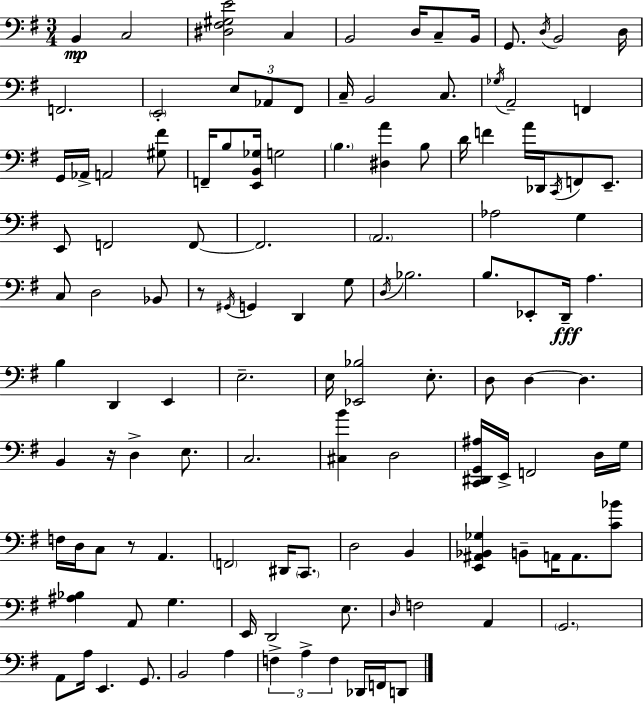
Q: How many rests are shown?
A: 3